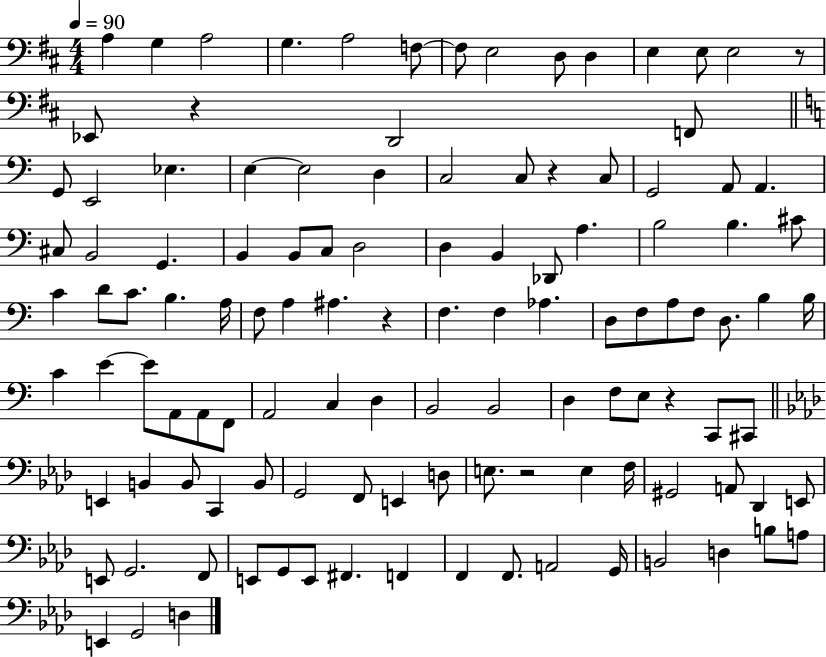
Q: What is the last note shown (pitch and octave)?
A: D3